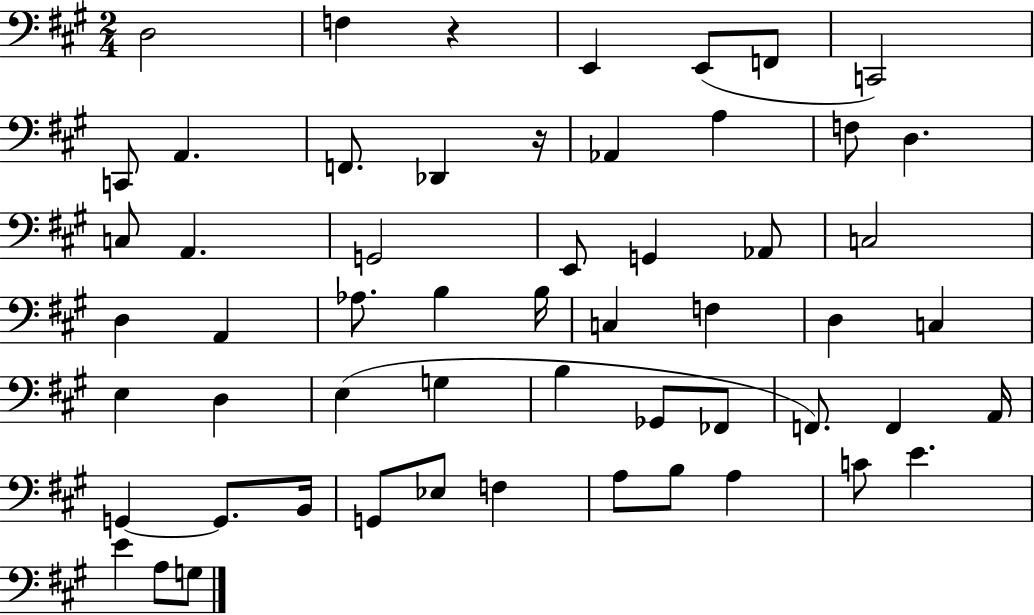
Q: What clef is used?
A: bass